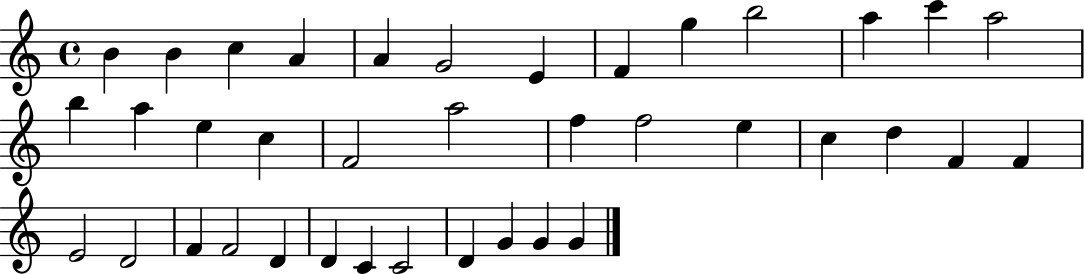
{
  \clef treble
  \time 4/4
  \defaultTimeSignature
  \key c \major
  b'4 b'4 c''4 a'4 | a'4 g'2 e'4 | f'4 g''4 b''2 | a''4 c'''4 a''2 | \break b''4 a''4 e''4 c''4 | f'2 a''2 | f''4 f''2 e''4 | c''4 d''4 f'4 f'4 | \break e'2 d'2 | f'4 f'2 d'4 | d'4 c'4 c'2 | d'4 g'4 g'4 g'4 | \break \bar "|."
}